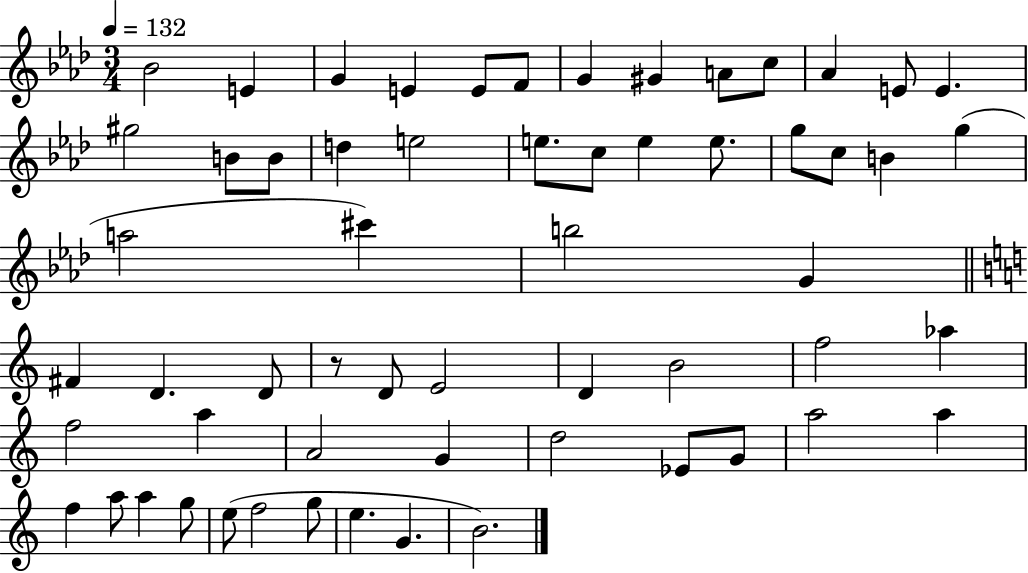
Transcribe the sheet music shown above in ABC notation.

X:1
T:
M:3/4
L:1/8
Q:1/4=132
K:Ab
B4 =E2 | G2 =E2 =E F | G2 ^G2 =A c | A2 =E =E3 |
^g4 =B =B | =d2 =e4 | =e3/2 c =e2 =e3/2 | g c =B2 (g2 |
=a4 ^c'2) | =b4 G2 ||
K:C
^F2 D3 D | z D E4 | D2 B4 | f4 _a2 |
f4 a2 | A4 G2 | d4 _E G | a4 a2 |
f2 a a2 g | (e f4 g | e3 G3 | B6) |]